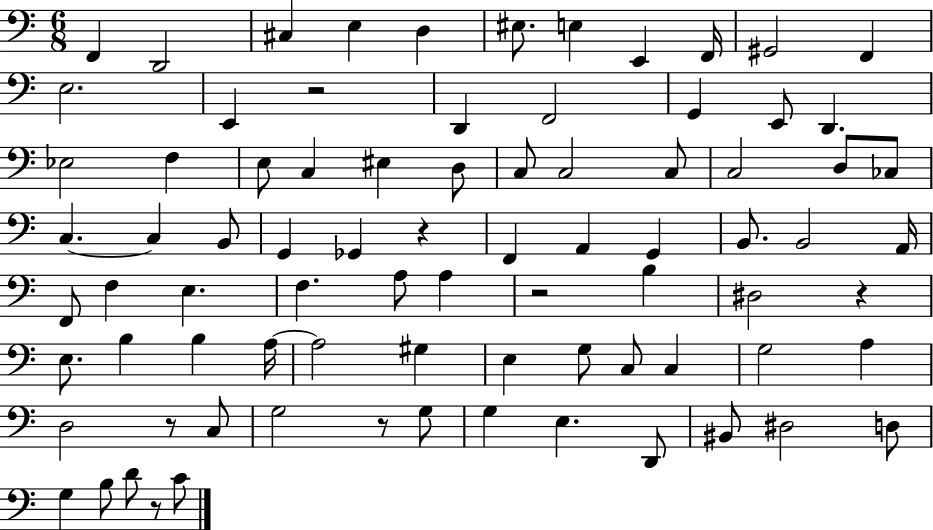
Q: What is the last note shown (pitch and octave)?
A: C4